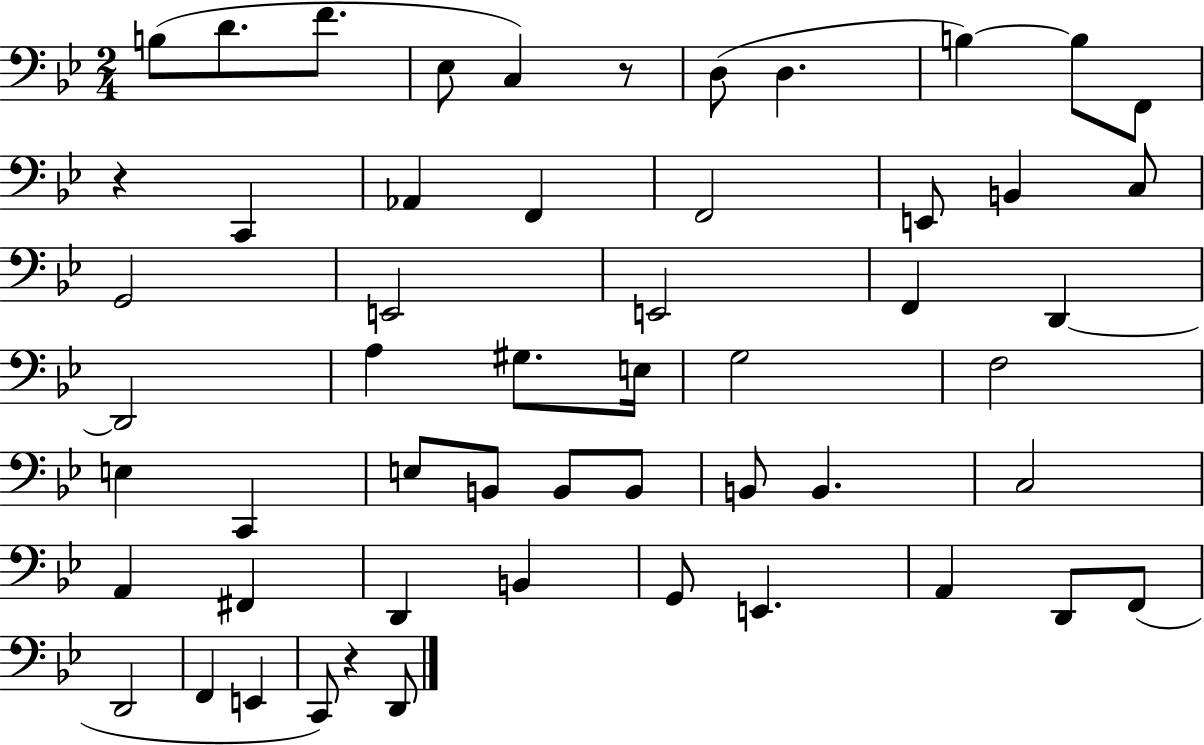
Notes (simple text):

B3/e D4/e. F4/e. Eb3/e C3/q R/e D3/e D3/q. B3/q B3/e F2/e R/q C2/q Ab2/q F2/q F2/h E2/e B2/q C3/e G2/h E2/h E2/h F2/q D2/q D2/h A3/q G#3/e. E3/s G3/h F3/h E3/q C2/q E3/e B2/e B2/e B2/e B2/e B2/q. C3/h A2/q F#2/q D2/q B2/q G2/e E2/q. A2/q D2/e F2/e D2/h F2/q E2/q C2/e R/q D2/e